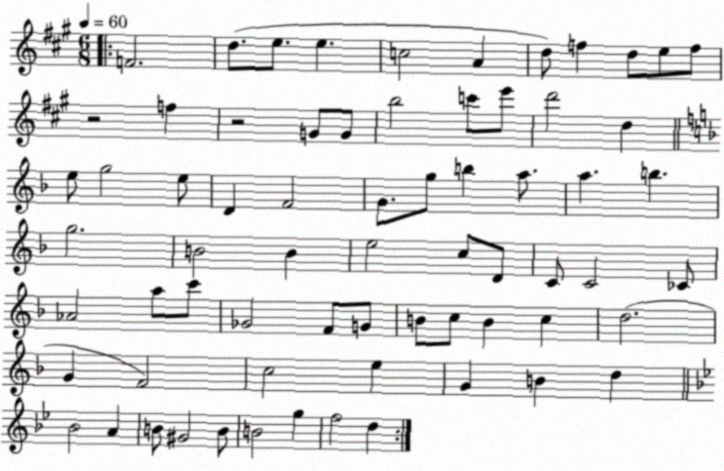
X:1
T:
M:6/8
L:1/8
Q:1/4=60
K:A
|: =F6 | (d3/2 e3/2 e3 | =c4 A2 | d) =f2 d e =f |
z4 =f2 | z4 =G =G | b4 =c' e' | d'4 d2 ||
K:F
e g4 e | D2 F4 | G3/2 g =b2 a3/2 | a3 =b3 |
g6 | =B4 =B2 | e4 c D | C C4 _C |
_A4 =a c' | _G4 F =G | =B c =B2 c2 | (d6 |
G2 F4) | c4 e2 | G2 =B2 d2 ||
K:Bb
B4 A2 | =B ^G4 =B | =B4 g2 | f4 d2 :|